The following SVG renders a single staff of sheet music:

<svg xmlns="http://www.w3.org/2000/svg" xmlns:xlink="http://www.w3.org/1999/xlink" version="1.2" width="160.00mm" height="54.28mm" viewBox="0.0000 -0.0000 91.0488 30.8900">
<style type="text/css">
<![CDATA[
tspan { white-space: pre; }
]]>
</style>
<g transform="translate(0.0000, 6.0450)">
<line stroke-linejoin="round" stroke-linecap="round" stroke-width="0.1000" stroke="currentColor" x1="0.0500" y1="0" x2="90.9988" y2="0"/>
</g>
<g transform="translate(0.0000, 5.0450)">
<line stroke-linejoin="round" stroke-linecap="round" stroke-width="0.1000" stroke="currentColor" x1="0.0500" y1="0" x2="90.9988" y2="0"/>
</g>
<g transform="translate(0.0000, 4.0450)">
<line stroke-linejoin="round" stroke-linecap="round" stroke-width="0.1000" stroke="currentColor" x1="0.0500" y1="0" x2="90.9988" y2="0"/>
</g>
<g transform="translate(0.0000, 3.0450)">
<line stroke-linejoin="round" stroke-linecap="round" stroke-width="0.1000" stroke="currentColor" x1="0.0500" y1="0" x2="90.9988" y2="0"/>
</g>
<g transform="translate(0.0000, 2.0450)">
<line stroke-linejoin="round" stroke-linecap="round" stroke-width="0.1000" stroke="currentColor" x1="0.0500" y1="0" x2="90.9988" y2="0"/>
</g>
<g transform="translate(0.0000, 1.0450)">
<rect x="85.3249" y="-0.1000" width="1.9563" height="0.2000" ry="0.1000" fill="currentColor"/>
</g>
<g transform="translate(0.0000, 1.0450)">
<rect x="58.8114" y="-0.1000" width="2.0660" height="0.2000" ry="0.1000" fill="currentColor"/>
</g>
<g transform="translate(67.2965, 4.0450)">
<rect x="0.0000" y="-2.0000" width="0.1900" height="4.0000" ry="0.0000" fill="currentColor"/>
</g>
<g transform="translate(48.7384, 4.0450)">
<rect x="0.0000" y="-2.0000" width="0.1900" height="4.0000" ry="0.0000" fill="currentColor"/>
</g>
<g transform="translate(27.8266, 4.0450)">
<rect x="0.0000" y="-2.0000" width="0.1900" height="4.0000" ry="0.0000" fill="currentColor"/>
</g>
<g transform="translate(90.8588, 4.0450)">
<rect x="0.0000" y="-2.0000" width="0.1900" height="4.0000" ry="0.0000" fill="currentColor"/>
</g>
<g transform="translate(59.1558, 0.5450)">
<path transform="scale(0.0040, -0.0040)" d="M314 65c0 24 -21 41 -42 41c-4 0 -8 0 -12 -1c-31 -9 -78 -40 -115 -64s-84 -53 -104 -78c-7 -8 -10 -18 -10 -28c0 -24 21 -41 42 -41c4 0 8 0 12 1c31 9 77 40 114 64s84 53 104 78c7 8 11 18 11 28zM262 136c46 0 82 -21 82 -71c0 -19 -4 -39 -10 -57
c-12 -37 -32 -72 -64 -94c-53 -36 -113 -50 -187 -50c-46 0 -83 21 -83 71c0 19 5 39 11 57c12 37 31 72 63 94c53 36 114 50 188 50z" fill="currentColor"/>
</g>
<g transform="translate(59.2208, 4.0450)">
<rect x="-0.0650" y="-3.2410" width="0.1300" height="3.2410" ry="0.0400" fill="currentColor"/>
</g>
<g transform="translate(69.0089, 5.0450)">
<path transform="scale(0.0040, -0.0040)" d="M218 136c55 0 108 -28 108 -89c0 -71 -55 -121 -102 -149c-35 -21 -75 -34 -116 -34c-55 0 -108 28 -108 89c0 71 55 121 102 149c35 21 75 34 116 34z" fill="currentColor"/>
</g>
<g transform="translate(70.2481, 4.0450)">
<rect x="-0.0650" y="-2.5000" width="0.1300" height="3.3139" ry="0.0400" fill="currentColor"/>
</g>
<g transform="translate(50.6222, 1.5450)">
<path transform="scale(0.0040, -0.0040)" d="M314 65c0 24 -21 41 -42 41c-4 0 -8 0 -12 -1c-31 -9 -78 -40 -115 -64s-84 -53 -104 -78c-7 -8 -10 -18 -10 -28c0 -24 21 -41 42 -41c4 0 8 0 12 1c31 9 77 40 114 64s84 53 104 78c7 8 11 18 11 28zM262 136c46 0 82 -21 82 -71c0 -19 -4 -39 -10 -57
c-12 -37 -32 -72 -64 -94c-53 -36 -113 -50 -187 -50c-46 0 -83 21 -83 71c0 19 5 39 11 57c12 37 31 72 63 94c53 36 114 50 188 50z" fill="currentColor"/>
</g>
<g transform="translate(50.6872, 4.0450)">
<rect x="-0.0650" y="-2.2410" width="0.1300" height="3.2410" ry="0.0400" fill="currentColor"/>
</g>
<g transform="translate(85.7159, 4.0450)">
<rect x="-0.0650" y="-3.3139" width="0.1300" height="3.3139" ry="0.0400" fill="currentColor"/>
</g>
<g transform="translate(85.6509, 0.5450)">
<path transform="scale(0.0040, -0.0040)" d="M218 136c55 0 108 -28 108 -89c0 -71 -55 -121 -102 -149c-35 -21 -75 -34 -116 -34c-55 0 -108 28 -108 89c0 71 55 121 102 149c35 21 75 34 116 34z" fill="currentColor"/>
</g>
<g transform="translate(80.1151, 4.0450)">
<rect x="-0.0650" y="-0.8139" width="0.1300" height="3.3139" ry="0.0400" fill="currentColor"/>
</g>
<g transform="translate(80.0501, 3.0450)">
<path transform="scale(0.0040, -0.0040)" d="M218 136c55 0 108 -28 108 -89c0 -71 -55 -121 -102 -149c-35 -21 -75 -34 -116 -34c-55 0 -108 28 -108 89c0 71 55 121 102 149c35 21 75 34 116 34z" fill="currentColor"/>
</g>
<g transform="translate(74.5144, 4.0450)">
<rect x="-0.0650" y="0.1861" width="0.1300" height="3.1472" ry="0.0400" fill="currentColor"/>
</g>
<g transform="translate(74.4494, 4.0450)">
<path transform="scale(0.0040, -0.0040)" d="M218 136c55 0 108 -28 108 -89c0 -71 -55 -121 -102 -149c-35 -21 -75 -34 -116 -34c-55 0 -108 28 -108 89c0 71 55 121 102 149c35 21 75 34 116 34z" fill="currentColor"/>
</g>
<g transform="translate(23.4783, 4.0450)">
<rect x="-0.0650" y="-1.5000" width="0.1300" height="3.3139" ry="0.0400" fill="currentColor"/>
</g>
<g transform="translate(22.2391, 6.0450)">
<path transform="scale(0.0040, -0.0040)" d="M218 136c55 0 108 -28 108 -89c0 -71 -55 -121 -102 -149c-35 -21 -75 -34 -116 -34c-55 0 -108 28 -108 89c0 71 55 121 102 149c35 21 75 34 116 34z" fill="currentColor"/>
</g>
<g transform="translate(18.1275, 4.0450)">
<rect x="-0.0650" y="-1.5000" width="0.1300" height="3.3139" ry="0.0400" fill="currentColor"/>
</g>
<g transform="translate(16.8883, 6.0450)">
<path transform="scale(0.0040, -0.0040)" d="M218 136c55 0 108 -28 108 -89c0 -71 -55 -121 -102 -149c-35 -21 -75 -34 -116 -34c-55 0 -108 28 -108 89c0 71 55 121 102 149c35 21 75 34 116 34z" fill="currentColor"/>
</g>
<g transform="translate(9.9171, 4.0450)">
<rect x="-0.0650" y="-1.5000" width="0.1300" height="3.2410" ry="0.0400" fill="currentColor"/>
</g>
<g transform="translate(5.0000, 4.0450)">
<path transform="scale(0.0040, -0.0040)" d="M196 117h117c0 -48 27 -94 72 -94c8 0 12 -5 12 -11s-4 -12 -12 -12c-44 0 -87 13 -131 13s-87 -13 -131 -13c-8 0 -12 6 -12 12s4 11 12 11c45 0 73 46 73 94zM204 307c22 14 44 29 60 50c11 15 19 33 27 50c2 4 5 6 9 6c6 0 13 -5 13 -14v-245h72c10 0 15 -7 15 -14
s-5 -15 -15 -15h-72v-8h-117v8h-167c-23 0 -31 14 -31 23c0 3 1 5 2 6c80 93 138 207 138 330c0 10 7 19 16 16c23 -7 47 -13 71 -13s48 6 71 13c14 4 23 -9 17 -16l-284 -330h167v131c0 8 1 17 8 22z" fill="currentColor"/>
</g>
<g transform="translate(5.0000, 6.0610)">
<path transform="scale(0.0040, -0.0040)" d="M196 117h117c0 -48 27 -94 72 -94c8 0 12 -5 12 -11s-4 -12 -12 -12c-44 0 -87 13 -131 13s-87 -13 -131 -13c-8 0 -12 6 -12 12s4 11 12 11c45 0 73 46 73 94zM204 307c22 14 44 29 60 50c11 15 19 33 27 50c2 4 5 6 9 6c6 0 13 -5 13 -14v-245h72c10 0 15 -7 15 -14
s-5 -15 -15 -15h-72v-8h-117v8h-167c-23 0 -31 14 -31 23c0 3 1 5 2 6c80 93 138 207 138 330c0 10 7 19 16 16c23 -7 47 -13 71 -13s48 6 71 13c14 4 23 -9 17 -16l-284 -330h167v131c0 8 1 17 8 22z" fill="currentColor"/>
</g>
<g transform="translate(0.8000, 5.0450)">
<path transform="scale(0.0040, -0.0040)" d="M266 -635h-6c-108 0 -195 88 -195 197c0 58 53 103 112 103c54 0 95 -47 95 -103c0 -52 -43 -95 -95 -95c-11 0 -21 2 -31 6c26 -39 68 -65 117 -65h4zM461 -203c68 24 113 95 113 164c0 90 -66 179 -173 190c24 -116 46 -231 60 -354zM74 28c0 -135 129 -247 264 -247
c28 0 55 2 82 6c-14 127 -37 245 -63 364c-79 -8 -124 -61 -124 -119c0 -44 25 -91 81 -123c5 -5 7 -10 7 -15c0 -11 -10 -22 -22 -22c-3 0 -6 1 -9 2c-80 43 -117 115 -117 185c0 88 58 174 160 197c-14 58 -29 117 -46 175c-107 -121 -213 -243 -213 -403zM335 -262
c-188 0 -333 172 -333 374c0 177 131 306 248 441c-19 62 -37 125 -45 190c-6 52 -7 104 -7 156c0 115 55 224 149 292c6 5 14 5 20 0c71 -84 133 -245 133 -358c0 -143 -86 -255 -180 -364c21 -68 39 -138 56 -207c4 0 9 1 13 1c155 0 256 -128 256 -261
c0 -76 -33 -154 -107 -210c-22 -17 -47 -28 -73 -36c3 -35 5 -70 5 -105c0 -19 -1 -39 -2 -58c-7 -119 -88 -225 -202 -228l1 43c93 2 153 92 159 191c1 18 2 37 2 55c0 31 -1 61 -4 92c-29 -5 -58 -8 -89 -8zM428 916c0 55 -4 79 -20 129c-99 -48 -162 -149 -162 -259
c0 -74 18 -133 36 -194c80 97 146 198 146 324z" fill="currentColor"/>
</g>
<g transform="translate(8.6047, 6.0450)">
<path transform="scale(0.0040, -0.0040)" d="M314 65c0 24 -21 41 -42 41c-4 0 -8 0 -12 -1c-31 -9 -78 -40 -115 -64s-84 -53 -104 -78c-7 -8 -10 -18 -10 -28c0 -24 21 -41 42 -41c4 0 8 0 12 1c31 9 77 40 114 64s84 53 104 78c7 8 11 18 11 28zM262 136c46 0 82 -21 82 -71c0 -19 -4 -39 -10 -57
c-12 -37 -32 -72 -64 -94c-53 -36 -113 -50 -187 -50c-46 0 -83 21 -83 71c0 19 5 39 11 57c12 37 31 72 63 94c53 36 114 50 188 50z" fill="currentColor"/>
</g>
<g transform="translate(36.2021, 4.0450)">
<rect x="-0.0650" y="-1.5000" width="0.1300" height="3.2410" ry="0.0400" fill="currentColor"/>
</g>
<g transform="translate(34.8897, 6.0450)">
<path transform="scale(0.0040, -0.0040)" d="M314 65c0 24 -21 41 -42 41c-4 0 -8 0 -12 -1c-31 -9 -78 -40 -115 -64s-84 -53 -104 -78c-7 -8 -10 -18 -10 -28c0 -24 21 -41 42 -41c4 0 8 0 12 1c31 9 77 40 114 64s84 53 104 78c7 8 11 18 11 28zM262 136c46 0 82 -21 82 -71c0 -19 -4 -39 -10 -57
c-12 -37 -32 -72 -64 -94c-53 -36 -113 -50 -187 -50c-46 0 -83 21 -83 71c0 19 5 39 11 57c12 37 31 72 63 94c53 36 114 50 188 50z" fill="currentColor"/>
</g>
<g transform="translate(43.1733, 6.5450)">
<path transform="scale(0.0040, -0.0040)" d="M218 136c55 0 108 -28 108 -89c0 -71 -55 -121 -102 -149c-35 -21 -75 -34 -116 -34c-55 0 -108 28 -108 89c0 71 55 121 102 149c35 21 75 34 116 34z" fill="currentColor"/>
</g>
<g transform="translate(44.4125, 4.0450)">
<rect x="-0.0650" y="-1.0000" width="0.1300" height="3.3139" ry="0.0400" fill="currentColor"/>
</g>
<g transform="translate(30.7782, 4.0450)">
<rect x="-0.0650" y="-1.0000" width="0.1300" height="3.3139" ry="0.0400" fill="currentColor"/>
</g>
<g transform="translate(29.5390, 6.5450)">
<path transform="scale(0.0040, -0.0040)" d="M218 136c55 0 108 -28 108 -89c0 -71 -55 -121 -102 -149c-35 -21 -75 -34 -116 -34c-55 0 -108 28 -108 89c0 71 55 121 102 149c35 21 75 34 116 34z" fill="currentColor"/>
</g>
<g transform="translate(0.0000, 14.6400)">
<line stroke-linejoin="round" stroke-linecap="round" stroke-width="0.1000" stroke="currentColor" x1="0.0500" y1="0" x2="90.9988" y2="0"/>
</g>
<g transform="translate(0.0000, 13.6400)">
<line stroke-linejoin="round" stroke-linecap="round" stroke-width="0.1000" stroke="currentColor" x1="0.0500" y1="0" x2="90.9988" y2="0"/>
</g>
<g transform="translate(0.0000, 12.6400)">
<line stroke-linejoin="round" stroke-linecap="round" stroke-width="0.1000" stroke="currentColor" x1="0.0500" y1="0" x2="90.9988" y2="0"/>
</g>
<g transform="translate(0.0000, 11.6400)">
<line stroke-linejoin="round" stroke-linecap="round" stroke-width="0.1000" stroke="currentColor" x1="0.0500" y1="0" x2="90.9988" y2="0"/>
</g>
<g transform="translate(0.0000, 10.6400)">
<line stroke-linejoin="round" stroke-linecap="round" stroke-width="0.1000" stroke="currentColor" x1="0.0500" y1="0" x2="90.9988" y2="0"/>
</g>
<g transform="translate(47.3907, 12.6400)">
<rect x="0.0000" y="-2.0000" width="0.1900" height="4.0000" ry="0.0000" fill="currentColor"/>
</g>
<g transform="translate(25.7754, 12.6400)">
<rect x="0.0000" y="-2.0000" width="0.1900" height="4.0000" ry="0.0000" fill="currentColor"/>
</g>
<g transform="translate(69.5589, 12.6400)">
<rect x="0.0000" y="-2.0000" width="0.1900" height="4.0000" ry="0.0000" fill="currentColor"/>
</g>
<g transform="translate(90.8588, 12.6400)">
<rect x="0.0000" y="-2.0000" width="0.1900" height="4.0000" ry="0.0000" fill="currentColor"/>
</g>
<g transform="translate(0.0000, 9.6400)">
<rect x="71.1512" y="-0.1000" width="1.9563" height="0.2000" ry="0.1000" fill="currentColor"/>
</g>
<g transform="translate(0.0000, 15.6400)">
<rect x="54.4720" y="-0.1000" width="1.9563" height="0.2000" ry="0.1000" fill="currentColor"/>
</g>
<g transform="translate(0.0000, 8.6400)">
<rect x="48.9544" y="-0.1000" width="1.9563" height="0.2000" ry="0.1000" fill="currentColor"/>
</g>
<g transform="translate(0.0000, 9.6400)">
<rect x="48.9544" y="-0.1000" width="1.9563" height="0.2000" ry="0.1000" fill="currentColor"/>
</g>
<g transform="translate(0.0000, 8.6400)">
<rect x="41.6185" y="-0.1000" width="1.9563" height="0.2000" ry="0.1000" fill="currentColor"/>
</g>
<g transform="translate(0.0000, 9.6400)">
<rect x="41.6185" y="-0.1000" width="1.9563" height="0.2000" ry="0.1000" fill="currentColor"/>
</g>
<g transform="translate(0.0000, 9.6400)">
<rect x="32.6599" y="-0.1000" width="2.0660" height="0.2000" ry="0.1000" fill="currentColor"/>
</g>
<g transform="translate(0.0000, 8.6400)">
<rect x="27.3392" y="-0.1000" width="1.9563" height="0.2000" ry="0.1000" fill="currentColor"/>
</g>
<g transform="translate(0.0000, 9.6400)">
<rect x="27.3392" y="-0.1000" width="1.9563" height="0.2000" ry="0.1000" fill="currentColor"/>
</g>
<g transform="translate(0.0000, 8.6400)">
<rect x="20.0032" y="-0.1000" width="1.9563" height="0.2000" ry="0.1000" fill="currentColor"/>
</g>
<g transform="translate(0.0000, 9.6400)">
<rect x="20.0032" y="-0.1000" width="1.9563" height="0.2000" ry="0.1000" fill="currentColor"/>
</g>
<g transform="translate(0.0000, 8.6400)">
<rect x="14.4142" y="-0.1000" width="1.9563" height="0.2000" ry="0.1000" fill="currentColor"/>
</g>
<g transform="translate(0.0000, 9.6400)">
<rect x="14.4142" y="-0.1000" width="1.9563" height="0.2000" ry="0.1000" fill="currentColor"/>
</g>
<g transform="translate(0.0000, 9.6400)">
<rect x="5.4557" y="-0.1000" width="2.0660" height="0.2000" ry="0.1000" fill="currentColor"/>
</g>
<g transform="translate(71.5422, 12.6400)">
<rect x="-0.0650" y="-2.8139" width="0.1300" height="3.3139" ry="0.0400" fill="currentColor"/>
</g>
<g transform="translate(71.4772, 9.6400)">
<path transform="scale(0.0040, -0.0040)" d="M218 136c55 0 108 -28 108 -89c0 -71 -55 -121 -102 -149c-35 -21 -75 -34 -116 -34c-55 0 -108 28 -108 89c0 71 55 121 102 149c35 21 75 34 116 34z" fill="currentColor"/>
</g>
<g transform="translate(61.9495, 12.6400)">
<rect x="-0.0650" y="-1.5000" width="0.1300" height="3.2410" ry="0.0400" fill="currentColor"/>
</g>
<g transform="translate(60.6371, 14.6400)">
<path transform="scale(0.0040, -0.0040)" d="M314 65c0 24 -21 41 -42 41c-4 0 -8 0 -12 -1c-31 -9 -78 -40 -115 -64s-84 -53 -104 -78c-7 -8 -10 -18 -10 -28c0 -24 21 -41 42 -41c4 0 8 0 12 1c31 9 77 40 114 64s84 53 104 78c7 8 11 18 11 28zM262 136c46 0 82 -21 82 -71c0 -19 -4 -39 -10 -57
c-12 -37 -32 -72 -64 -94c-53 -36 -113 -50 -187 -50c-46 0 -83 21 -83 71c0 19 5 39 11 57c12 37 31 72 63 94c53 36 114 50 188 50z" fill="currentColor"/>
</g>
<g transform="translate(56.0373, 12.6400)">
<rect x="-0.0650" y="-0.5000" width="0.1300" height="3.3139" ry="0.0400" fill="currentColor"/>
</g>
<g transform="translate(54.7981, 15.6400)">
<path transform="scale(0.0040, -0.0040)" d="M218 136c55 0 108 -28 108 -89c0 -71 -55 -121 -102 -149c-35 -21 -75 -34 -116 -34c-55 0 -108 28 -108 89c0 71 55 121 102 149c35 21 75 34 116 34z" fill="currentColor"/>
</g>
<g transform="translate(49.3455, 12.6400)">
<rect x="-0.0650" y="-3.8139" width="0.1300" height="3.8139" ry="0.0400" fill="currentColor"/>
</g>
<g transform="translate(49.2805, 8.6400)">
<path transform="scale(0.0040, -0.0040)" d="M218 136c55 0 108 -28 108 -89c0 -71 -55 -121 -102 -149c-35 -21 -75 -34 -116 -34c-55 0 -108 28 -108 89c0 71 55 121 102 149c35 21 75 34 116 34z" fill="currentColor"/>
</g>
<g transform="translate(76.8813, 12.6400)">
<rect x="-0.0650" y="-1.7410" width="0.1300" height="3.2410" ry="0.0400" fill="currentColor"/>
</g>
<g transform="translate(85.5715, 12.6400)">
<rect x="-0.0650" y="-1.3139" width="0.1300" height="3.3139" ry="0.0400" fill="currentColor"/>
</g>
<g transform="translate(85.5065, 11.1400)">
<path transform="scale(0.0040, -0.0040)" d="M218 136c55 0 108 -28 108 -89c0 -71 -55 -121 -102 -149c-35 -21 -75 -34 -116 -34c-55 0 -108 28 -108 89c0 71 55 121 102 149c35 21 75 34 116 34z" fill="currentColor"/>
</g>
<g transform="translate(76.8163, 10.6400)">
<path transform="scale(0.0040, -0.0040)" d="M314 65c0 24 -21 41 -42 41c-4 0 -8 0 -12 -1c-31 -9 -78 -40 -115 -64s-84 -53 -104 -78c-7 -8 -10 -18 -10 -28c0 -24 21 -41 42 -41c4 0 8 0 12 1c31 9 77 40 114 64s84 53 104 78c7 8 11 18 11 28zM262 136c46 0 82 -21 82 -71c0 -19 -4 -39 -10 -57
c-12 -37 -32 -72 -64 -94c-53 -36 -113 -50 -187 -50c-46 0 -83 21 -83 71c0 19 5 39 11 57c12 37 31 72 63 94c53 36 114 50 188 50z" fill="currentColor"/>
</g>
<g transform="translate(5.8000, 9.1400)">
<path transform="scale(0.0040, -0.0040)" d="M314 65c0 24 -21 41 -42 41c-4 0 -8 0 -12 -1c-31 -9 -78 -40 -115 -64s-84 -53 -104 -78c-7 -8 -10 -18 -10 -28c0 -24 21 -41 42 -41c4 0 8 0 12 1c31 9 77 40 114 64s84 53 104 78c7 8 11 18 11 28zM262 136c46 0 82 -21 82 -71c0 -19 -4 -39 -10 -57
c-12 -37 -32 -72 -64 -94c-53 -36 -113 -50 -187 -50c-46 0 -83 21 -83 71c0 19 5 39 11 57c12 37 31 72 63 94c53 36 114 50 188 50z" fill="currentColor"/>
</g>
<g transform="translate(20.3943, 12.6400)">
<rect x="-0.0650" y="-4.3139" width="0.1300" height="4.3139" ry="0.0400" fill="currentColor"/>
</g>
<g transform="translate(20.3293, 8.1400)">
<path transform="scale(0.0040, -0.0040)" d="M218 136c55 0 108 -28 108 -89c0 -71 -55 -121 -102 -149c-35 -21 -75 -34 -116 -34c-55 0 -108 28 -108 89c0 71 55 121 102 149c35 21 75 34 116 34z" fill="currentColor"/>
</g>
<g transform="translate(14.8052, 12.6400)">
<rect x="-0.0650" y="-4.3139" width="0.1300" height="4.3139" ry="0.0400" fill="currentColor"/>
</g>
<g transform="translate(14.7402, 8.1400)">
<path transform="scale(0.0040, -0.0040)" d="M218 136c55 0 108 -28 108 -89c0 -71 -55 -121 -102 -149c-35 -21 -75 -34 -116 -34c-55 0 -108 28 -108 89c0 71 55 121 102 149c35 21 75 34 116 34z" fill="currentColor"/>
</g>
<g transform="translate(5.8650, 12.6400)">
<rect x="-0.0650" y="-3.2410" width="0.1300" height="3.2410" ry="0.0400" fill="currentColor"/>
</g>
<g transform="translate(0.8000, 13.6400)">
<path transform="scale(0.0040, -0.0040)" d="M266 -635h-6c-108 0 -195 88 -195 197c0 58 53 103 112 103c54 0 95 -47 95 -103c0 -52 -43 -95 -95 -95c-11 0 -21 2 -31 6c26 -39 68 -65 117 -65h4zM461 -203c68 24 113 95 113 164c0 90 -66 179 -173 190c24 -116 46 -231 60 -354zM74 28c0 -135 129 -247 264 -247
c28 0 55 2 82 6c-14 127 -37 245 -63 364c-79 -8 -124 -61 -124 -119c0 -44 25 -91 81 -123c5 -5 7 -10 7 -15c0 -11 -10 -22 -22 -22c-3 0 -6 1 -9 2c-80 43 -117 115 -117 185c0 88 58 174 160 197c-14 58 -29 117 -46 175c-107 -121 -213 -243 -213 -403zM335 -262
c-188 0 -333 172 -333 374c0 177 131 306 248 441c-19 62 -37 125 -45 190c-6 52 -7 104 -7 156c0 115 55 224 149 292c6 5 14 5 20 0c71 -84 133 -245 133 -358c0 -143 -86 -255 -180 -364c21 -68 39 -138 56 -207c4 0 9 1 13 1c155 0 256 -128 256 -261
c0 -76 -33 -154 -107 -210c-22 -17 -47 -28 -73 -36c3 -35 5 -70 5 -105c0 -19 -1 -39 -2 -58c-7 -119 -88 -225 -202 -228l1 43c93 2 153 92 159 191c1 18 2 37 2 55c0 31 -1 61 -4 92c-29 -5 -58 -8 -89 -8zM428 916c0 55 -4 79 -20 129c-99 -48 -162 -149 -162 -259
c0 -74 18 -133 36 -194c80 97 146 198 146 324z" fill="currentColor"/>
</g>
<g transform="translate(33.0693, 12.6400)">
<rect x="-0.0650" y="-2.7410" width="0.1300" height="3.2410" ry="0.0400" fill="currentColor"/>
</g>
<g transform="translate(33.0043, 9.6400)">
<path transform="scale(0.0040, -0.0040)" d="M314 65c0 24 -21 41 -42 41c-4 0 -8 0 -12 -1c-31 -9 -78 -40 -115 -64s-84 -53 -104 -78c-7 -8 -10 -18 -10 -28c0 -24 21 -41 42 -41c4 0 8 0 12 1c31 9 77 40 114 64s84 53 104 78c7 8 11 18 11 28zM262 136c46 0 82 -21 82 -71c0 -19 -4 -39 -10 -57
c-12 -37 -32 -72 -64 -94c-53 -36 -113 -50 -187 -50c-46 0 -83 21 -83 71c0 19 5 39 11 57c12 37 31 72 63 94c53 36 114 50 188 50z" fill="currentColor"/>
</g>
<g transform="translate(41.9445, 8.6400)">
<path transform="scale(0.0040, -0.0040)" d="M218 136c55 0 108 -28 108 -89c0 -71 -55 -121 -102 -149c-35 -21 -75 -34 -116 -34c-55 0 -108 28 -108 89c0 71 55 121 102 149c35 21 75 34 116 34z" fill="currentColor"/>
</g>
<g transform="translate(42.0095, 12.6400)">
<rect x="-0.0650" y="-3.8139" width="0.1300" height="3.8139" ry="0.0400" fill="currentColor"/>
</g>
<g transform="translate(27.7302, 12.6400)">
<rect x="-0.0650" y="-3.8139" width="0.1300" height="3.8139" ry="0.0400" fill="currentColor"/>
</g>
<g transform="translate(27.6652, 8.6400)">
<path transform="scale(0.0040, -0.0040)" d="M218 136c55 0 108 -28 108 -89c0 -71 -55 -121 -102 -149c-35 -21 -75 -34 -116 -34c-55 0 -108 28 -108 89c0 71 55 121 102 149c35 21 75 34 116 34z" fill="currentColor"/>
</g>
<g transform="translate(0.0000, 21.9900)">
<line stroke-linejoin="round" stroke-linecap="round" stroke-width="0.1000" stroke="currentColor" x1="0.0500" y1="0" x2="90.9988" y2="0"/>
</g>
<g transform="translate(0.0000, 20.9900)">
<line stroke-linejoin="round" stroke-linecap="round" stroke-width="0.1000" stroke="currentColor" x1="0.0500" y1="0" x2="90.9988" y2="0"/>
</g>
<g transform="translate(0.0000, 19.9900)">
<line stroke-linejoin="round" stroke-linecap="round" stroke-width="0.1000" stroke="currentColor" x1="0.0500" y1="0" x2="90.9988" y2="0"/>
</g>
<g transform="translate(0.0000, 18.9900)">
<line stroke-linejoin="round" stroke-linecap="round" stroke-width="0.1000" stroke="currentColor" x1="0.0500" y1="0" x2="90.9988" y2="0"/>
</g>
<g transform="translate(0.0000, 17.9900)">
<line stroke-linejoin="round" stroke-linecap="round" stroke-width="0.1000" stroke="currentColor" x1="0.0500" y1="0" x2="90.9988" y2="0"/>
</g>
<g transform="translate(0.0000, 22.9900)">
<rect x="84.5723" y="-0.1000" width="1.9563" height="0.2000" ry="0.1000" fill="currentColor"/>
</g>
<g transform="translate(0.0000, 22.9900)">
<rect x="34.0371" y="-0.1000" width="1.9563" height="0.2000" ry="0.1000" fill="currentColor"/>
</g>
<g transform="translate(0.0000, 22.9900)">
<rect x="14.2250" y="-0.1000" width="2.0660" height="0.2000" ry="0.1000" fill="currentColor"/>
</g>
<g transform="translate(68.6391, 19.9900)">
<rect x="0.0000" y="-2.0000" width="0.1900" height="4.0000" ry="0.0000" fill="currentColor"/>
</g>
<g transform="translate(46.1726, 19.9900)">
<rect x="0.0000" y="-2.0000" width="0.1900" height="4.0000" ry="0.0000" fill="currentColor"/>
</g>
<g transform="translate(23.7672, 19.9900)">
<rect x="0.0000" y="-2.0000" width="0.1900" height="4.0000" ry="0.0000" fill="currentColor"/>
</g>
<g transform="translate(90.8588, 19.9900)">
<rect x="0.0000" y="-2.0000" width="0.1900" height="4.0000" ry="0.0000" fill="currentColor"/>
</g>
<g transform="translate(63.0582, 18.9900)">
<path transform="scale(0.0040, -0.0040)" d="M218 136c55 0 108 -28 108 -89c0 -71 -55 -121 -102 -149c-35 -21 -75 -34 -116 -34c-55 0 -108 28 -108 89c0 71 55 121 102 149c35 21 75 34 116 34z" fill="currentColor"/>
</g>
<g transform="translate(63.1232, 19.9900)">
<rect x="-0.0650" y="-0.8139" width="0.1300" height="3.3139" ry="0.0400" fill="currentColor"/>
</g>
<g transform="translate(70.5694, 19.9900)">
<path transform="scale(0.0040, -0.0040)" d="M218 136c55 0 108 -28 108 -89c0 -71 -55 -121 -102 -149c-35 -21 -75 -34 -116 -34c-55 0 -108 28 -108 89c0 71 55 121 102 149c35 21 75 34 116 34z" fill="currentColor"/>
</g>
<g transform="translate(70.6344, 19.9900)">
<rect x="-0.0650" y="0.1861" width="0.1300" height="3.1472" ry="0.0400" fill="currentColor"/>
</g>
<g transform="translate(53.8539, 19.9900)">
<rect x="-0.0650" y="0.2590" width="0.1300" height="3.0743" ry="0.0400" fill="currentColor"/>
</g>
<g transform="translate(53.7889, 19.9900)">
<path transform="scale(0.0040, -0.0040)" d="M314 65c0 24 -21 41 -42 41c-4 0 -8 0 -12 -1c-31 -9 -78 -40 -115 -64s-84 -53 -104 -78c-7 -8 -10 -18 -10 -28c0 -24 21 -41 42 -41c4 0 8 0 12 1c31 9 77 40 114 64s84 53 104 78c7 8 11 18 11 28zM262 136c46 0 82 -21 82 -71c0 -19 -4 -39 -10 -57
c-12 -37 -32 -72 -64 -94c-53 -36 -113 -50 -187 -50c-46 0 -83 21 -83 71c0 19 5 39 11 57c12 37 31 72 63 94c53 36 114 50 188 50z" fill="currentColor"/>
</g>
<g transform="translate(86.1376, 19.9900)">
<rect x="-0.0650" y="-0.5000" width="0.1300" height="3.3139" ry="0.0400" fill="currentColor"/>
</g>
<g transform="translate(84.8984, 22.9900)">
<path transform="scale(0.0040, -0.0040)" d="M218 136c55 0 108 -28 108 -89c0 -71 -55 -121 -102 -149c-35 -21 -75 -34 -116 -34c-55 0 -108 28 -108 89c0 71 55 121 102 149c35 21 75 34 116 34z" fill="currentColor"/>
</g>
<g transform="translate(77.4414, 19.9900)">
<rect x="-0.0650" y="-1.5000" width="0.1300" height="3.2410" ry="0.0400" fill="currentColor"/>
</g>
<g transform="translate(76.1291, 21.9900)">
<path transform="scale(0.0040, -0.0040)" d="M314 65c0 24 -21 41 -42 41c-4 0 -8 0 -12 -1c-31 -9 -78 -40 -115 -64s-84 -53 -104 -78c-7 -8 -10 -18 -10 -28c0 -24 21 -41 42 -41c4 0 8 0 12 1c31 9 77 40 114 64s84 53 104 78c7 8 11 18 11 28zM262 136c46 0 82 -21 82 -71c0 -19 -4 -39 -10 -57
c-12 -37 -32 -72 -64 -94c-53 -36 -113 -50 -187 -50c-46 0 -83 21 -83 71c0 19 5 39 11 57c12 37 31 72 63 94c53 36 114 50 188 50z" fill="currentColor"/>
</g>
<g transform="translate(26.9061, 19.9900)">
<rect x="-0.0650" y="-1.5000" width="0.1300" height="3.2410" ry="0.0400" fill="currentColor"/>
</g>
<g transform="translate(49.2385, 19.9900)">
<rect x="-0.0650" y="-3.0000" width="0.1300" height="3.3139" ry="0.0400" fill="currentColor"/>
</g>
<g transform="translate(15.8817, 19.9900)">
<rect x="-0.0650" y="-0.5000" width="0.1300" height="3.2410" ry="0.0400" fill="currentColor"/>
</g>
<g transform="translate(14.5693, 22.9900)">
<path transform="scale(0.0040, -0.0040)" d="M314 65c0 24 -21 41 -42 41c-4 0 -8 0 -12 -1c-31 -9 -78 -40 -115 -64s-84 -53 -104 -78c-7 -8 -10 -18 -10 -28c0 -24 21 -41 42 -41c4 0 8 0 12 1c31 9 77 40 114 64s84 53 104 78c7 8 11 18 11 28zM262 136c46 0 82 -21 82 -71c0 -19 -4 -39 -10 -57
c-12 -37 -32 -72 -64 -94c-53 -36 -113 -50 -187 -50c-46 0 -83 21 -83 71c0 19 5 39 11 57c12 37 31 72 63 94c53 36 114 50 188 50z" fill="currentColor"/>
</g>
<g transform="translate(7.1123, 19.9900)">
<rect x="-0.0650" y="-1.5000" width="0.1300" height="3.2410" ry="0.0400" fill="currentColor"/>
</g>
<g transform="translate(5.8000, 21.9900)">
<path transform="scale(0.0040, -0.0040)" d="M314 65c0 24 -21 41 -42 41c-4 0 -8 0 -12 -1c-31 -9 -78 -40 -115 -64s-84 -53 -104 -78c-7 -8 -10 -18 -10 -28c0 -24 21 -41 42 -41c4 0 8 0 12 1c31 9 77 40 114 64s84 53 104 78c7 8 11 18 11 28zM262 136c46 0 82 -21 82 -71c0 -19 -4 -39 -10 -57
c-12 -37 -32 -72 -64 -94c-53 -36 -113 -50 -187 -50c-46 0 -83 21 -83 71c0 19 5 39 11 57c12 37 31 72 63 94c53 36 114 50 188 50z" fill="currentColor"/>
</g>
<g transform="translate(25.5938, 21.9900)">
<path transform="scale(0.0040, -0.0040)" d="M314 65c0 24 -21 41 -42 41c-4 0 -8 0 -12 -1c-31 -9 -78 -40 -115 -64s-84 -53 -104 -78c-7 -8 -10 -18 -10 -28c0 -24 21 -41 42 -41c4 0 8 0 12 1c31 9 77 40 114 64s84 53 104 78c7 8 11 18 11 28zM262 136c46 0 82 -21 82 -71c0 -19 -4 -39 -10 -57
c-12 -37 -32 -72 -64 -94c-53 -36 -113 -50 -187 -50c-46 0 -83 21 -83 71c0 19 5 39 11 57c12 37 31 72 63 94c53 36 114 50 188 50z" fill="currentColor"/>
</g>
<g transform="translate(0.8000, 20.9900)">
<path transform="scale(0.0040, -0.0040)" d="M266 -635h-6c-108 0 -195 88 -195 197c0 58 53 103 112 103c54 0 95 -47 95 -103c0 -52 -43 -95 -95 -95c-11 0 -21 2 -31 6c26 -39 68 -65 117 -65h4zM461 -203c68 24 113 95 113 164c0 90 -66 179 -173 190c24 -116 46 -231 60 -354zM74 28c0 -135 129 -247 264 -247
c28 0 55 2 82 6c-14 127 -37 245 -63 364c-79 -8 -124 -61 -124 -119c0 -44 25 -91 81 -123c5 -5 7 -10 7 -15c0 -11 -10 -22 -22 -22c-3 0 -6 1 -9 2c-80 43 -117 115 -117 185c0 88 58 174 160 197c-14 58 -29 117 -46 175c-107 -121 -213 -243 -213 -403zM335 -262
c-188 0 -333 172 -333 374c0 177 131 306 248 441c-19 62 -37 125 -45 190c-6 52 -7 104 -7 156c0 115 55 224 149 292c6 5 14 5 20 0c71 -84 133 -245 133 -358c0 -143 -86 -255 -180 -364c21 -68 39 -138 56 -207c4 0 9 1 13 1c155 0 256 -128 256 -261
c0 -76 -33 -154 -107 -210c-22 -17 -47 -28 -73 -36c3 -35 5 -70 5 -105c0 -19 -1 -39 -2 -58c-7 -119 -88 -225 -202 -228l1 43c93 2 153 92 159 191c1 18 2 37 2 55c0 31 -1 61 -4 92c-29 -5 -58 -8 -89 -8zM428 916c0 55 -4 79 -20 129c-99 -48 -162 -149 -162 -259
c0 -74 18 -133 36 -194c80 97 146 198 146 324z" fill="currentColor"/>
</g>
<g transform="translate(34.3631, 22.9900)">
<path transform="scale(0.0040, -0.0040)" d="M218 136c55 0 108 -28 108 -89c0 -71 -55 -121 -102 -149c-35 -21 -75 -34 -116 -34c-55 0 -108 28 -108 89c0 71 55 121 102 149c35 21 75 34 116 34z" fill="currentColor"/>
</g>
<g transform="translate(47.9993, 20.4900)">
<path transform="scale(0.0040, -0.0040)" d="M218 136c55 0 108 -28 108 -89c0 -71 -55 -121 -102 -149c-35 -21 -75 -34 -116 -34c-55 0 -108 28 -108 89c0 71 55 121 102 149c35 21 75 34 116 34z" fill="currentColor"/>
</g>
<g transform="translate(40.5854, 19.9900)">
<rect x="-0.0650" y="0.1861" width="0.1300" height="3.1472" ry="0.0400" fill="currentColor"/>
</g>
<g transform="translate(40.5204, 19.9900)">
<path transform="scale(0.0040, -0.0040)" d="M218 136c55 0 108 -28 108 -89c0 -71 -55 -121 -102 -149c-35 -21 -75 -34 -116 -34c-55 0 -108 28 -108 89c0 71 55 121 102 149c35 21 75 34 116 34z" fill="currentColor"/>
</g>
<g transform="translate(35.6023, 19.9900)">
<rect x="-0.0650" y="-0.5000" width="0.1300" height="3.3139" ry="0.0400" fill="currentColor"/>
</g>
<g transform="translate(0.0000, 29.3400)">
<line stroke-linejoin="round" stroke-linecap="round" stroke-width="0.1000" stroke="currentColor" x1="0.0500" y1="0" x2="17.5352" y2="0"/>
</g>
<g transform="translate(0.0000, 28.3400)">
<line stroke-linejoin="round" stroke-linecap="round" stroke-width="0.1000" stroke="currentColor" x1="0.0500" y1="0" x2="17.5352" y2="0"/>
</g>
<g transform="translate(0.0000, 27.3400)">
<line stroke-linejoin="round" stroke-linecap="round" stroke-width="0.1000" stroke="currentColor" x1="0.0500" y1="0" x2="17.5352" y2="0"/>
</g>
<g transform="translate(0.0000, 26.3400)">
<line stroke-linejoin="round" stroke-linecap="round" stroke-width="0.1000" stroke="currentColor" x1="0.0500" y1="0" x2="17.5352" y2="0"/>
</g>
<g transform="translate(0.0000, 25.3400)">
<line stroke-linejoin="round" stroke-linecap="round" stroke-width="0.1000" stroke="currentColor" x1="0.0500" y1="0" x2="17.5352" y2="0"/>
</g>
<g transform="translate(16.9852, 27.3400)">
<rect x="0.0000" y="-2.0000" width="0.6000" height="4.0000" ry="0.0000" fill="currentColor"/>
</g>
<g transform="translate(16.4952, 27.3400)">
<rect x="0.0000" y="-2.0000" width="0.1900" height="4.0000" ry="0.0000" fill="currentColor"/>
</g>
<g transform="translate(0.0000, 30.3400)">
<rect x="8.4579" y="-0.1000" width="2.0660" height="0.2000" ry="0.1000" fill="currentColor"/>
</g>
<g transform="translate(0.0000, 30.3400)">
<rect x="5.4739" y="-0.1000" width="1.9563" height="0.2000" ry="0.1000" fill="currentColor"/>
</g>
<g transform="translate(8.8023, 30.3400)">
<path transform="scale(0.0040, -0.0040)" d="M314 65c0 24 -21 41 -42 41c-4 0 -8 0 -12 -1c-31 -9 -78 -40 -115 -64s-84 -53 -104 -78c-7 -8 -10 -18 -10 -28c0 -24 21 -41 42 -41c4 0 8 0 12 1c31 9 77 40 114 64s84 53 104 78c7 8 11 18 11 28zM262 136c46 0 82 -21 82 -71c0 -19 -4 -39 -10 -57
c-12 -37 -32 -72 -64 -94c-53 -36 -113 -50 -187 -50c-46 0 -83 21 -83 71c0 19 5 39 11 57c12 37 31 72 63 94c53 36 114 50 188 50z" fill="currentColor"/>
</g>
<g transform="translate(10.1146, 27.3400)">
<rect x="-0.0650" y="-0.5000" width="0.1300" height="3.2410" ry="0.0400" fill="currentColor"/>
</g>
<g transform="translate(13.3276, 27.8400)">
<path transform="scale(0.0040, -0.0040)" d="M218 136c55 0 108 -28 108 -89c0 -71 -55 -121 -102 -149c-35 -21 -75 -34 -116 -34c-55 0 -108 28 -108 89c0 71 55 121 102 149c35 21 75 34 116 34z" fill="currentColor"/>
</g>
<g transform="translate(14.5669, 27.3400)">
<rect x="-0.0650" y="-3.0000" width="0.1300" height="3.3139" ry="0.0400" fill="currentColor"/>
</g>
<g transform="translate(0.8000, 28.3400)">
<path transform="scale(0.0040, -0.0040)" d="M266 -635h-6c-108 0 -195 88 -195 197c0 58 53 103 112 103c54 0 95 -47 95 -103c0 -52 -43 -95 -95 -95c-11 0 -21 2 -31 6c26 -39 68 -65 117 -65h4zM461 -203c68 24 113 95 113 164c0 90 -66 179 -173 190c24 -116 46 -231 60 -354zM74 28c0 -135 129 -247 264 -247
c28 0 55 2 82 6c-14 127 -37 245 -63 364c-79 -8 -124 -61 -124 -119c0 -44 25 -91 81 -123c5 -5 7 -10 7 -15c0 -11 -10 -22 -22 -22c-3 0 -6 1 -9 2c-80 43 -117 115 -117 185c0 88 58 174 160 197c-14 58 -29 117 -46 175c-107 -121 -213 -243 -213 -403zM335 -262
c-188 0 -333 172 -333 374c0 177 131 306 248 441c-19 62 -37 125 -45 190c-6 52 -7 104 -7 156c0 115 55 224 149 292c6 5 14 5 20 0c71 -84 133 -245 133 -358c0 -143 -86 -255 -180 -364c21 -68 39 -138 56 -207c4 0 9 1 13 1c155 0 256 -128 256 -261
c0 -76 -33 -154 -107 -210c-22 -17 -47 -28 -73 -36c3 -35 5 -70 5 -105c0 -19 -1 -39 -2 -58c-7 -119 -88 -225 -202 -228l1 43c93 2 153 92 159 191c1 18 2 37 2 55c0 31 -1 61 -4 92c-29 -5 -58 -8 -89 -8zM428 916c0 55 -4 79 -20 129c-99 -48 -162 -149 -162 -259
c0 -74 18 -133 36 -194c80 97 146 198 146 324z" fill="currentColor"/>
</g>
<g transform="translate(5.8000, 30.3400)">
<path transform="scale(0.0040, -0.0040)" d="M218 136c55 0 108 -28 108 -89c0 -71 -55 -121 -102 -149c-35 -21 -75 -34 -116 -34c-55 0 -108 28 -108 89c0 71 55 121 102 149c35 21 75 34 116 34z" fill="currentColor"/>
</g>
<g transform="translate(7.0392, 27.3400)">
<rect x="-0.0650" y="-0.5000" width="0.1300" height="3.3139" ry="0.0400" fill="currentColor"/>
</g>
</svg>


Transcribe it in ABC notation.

X:1
T:
M:4/4
L:1/8
K:C
E4 E2 E2 | D2 E4 D2 | g4 b4 | G2 B2 d2 b2 |
b4 d'2 d'2 | c'2 a4 c'2 | c'2 C2 E4 | a2 f4 e2 |
E4 C4 | E4 C2 B2 | A2 B4 d2 | B2 E4 C2 |
C2 C4 A2 |]